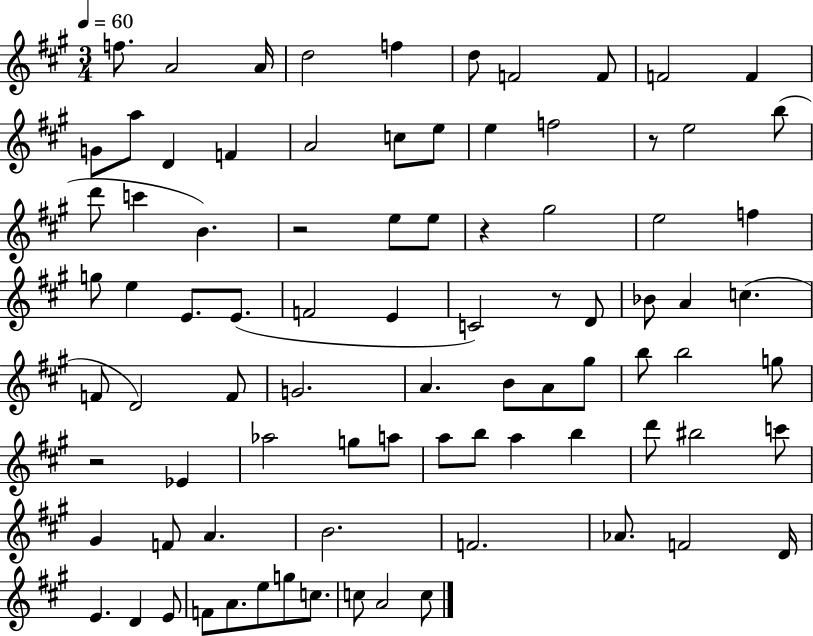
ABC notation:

X:1
T:
M:3/4
L:1/8
Q:1/4=60
K:A
=f3/2 A4 A/2 | d4 =f2 | d =F4 =F | =F4 =F2 |
=G a D2 =F2 | A4 =c e | e2 =f4 | z e4 (b |
d' =c'2 B3) | z4 e e | z2 g4 | e4 =f2 |
=g e2 E3/2 (E3/2 | =F4 E2 | =C4) z D | _B A2 (=c3 |
=F D4) =F | =G6 | A3 B A g | b b4 =g |
z4 _E2 | _a4 =g =a | a b a2 b2 | d' ^b4 =c' |
G2 =F A3 | B6 | =F6 | _A3/2 =F4 D/2 |
E3 D2 E | =F A3/2 e =g =c3/2 | =c A4 =c |]